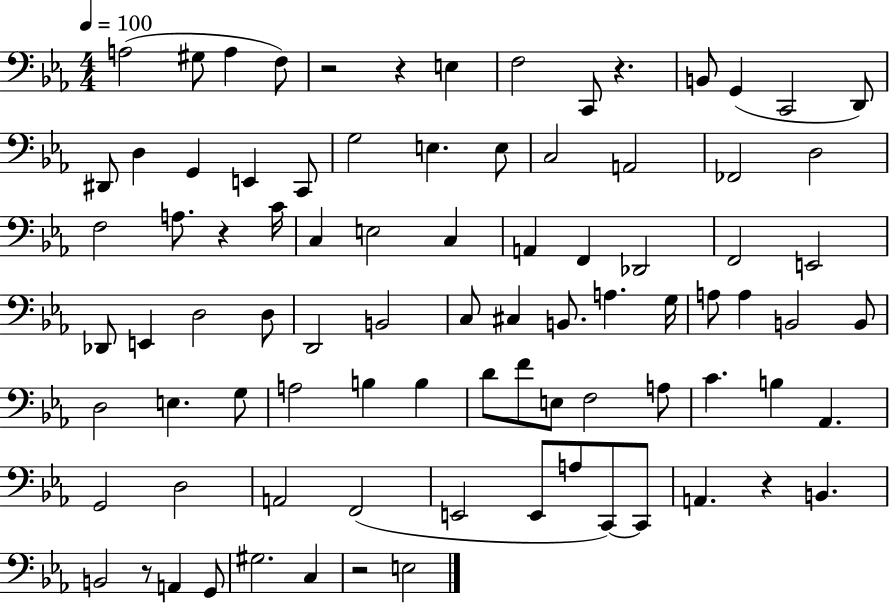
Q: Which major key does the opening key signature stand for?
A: Eb major